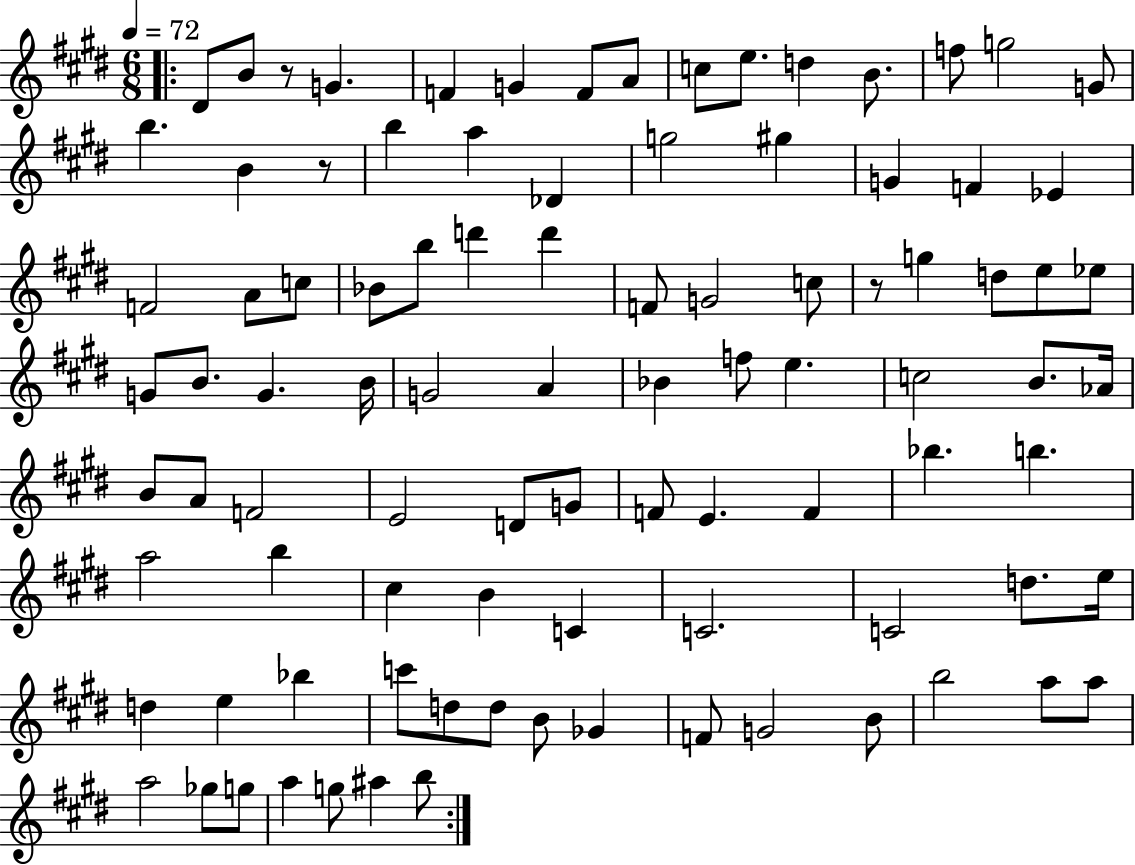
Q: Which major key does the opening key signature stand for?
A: E major